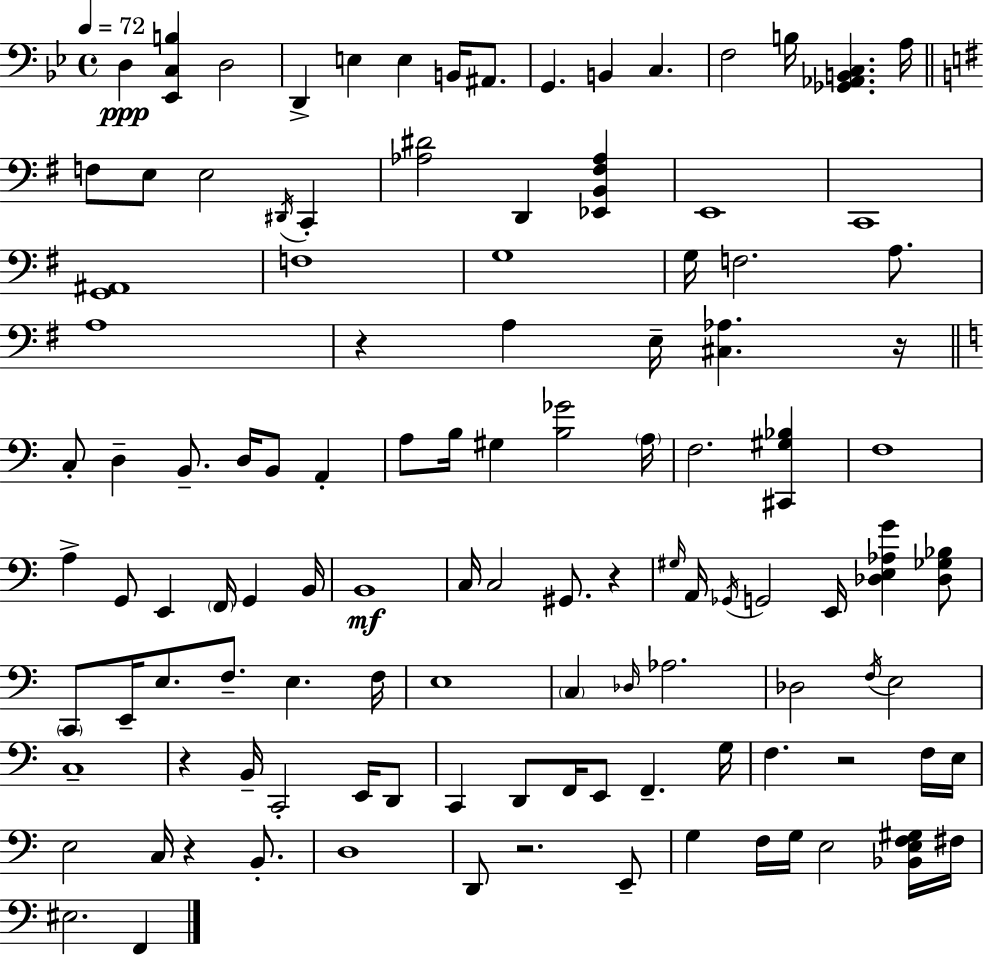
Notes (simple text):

D3/q [Eb2,C3,B3]/q D3/h D2/q E3/q E3/q B2/s A#2/e. G2/q. B2/q C3/q. F3/h B3/s [Gb2,Ab2,B2,C3]/q. A3/s F3/e E3/e E3/h {D#2/s} C2/q [Ab3,D#4]/h D2/q [Eb2,B2,F#3,Ab3]/q E2/w C2/w [G2,A#2]/w F3/w G3/w G3/s F3/h. A3/e. A3/w R/q A3/q E3/s [C#3,Ab3]/q. R/s C3/e D3/q B2/e. D3/s B2/e A2/q A3/e B3/s G#3/q [B3,Gb4]/h A3/s F3/h. [C#2,G#3,Bb3]/q F3/w A3/q G2/e E2/q F2/s G2/q B2/s B2/w C3/s C3/h G#2/e. R/q {G#3/s} A2/s {Gb2/s} G2/h E2/s [Db3,E3,Ab3,G4]/q [Db3,Gb3,Bb3]/e C2/e E2/s E3/e. F3/e. E3/q. F3/s E3/w C3/q {Db3/s} Ab3/h. Db3/h {F3/s} E3/h C3/w R/q B2/s C2/h E2/s D2/e C2/q D2/e F2/s E2/e F2/q. G3/s F3/q. R/h F3/s E3/s E3/h C3/s R/q B2/e. D3/w D2/e R/h. E2/e G3/q F3/s G3/s E3/h [Bb2,E3,F3,G#3]/s F#3/s E#3/h. F2/q